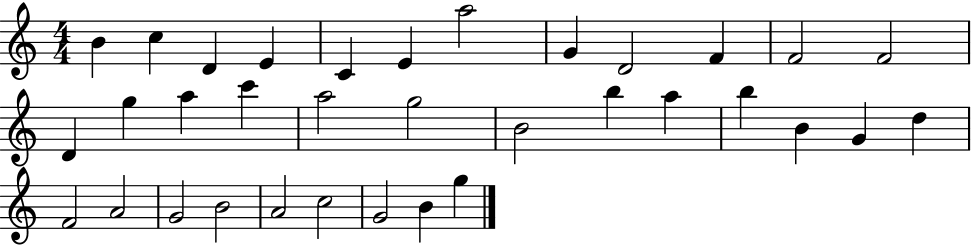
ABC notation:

X:1
T:
M:4/4
L:1/8
K:C
B2 c2 D2 E2 | C2 E2 a4 | G2 D4 F2 | F4 F4 |
D2 g2 a2 c'2 | a4 g4 | B4 b2 a2 | b2 B2 G2 d2 |
F4 A4 | G4 B4 | A4 c4 | G4 B2 g2 |]